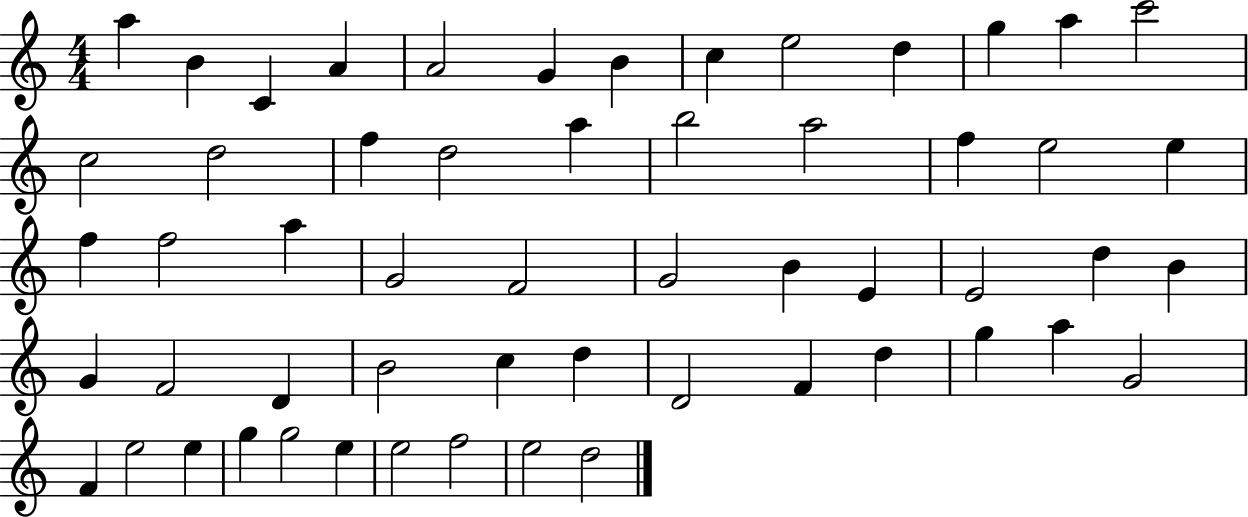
A5/q B4/q C4/q A4/q A4/h G4/q B4/q C5/q E5/h D5/q G5/q A5/q C6/h C5/h D5/h F5/q D5/h A5/q B5/h A5/h F5/q E5/h E5/q F5/q F5/h A5/q G4/h F4/h G4/h B4/q E4/q E4/h D5/q B4/q G4/q F4/h D4/q B4/h C5/q D5/q D4/h F4/q D5/q G5/q A5/q G4/h F4/q E5/h E5/q G5/q G5/h E5/q E5/h F5/h E5/h D5/h